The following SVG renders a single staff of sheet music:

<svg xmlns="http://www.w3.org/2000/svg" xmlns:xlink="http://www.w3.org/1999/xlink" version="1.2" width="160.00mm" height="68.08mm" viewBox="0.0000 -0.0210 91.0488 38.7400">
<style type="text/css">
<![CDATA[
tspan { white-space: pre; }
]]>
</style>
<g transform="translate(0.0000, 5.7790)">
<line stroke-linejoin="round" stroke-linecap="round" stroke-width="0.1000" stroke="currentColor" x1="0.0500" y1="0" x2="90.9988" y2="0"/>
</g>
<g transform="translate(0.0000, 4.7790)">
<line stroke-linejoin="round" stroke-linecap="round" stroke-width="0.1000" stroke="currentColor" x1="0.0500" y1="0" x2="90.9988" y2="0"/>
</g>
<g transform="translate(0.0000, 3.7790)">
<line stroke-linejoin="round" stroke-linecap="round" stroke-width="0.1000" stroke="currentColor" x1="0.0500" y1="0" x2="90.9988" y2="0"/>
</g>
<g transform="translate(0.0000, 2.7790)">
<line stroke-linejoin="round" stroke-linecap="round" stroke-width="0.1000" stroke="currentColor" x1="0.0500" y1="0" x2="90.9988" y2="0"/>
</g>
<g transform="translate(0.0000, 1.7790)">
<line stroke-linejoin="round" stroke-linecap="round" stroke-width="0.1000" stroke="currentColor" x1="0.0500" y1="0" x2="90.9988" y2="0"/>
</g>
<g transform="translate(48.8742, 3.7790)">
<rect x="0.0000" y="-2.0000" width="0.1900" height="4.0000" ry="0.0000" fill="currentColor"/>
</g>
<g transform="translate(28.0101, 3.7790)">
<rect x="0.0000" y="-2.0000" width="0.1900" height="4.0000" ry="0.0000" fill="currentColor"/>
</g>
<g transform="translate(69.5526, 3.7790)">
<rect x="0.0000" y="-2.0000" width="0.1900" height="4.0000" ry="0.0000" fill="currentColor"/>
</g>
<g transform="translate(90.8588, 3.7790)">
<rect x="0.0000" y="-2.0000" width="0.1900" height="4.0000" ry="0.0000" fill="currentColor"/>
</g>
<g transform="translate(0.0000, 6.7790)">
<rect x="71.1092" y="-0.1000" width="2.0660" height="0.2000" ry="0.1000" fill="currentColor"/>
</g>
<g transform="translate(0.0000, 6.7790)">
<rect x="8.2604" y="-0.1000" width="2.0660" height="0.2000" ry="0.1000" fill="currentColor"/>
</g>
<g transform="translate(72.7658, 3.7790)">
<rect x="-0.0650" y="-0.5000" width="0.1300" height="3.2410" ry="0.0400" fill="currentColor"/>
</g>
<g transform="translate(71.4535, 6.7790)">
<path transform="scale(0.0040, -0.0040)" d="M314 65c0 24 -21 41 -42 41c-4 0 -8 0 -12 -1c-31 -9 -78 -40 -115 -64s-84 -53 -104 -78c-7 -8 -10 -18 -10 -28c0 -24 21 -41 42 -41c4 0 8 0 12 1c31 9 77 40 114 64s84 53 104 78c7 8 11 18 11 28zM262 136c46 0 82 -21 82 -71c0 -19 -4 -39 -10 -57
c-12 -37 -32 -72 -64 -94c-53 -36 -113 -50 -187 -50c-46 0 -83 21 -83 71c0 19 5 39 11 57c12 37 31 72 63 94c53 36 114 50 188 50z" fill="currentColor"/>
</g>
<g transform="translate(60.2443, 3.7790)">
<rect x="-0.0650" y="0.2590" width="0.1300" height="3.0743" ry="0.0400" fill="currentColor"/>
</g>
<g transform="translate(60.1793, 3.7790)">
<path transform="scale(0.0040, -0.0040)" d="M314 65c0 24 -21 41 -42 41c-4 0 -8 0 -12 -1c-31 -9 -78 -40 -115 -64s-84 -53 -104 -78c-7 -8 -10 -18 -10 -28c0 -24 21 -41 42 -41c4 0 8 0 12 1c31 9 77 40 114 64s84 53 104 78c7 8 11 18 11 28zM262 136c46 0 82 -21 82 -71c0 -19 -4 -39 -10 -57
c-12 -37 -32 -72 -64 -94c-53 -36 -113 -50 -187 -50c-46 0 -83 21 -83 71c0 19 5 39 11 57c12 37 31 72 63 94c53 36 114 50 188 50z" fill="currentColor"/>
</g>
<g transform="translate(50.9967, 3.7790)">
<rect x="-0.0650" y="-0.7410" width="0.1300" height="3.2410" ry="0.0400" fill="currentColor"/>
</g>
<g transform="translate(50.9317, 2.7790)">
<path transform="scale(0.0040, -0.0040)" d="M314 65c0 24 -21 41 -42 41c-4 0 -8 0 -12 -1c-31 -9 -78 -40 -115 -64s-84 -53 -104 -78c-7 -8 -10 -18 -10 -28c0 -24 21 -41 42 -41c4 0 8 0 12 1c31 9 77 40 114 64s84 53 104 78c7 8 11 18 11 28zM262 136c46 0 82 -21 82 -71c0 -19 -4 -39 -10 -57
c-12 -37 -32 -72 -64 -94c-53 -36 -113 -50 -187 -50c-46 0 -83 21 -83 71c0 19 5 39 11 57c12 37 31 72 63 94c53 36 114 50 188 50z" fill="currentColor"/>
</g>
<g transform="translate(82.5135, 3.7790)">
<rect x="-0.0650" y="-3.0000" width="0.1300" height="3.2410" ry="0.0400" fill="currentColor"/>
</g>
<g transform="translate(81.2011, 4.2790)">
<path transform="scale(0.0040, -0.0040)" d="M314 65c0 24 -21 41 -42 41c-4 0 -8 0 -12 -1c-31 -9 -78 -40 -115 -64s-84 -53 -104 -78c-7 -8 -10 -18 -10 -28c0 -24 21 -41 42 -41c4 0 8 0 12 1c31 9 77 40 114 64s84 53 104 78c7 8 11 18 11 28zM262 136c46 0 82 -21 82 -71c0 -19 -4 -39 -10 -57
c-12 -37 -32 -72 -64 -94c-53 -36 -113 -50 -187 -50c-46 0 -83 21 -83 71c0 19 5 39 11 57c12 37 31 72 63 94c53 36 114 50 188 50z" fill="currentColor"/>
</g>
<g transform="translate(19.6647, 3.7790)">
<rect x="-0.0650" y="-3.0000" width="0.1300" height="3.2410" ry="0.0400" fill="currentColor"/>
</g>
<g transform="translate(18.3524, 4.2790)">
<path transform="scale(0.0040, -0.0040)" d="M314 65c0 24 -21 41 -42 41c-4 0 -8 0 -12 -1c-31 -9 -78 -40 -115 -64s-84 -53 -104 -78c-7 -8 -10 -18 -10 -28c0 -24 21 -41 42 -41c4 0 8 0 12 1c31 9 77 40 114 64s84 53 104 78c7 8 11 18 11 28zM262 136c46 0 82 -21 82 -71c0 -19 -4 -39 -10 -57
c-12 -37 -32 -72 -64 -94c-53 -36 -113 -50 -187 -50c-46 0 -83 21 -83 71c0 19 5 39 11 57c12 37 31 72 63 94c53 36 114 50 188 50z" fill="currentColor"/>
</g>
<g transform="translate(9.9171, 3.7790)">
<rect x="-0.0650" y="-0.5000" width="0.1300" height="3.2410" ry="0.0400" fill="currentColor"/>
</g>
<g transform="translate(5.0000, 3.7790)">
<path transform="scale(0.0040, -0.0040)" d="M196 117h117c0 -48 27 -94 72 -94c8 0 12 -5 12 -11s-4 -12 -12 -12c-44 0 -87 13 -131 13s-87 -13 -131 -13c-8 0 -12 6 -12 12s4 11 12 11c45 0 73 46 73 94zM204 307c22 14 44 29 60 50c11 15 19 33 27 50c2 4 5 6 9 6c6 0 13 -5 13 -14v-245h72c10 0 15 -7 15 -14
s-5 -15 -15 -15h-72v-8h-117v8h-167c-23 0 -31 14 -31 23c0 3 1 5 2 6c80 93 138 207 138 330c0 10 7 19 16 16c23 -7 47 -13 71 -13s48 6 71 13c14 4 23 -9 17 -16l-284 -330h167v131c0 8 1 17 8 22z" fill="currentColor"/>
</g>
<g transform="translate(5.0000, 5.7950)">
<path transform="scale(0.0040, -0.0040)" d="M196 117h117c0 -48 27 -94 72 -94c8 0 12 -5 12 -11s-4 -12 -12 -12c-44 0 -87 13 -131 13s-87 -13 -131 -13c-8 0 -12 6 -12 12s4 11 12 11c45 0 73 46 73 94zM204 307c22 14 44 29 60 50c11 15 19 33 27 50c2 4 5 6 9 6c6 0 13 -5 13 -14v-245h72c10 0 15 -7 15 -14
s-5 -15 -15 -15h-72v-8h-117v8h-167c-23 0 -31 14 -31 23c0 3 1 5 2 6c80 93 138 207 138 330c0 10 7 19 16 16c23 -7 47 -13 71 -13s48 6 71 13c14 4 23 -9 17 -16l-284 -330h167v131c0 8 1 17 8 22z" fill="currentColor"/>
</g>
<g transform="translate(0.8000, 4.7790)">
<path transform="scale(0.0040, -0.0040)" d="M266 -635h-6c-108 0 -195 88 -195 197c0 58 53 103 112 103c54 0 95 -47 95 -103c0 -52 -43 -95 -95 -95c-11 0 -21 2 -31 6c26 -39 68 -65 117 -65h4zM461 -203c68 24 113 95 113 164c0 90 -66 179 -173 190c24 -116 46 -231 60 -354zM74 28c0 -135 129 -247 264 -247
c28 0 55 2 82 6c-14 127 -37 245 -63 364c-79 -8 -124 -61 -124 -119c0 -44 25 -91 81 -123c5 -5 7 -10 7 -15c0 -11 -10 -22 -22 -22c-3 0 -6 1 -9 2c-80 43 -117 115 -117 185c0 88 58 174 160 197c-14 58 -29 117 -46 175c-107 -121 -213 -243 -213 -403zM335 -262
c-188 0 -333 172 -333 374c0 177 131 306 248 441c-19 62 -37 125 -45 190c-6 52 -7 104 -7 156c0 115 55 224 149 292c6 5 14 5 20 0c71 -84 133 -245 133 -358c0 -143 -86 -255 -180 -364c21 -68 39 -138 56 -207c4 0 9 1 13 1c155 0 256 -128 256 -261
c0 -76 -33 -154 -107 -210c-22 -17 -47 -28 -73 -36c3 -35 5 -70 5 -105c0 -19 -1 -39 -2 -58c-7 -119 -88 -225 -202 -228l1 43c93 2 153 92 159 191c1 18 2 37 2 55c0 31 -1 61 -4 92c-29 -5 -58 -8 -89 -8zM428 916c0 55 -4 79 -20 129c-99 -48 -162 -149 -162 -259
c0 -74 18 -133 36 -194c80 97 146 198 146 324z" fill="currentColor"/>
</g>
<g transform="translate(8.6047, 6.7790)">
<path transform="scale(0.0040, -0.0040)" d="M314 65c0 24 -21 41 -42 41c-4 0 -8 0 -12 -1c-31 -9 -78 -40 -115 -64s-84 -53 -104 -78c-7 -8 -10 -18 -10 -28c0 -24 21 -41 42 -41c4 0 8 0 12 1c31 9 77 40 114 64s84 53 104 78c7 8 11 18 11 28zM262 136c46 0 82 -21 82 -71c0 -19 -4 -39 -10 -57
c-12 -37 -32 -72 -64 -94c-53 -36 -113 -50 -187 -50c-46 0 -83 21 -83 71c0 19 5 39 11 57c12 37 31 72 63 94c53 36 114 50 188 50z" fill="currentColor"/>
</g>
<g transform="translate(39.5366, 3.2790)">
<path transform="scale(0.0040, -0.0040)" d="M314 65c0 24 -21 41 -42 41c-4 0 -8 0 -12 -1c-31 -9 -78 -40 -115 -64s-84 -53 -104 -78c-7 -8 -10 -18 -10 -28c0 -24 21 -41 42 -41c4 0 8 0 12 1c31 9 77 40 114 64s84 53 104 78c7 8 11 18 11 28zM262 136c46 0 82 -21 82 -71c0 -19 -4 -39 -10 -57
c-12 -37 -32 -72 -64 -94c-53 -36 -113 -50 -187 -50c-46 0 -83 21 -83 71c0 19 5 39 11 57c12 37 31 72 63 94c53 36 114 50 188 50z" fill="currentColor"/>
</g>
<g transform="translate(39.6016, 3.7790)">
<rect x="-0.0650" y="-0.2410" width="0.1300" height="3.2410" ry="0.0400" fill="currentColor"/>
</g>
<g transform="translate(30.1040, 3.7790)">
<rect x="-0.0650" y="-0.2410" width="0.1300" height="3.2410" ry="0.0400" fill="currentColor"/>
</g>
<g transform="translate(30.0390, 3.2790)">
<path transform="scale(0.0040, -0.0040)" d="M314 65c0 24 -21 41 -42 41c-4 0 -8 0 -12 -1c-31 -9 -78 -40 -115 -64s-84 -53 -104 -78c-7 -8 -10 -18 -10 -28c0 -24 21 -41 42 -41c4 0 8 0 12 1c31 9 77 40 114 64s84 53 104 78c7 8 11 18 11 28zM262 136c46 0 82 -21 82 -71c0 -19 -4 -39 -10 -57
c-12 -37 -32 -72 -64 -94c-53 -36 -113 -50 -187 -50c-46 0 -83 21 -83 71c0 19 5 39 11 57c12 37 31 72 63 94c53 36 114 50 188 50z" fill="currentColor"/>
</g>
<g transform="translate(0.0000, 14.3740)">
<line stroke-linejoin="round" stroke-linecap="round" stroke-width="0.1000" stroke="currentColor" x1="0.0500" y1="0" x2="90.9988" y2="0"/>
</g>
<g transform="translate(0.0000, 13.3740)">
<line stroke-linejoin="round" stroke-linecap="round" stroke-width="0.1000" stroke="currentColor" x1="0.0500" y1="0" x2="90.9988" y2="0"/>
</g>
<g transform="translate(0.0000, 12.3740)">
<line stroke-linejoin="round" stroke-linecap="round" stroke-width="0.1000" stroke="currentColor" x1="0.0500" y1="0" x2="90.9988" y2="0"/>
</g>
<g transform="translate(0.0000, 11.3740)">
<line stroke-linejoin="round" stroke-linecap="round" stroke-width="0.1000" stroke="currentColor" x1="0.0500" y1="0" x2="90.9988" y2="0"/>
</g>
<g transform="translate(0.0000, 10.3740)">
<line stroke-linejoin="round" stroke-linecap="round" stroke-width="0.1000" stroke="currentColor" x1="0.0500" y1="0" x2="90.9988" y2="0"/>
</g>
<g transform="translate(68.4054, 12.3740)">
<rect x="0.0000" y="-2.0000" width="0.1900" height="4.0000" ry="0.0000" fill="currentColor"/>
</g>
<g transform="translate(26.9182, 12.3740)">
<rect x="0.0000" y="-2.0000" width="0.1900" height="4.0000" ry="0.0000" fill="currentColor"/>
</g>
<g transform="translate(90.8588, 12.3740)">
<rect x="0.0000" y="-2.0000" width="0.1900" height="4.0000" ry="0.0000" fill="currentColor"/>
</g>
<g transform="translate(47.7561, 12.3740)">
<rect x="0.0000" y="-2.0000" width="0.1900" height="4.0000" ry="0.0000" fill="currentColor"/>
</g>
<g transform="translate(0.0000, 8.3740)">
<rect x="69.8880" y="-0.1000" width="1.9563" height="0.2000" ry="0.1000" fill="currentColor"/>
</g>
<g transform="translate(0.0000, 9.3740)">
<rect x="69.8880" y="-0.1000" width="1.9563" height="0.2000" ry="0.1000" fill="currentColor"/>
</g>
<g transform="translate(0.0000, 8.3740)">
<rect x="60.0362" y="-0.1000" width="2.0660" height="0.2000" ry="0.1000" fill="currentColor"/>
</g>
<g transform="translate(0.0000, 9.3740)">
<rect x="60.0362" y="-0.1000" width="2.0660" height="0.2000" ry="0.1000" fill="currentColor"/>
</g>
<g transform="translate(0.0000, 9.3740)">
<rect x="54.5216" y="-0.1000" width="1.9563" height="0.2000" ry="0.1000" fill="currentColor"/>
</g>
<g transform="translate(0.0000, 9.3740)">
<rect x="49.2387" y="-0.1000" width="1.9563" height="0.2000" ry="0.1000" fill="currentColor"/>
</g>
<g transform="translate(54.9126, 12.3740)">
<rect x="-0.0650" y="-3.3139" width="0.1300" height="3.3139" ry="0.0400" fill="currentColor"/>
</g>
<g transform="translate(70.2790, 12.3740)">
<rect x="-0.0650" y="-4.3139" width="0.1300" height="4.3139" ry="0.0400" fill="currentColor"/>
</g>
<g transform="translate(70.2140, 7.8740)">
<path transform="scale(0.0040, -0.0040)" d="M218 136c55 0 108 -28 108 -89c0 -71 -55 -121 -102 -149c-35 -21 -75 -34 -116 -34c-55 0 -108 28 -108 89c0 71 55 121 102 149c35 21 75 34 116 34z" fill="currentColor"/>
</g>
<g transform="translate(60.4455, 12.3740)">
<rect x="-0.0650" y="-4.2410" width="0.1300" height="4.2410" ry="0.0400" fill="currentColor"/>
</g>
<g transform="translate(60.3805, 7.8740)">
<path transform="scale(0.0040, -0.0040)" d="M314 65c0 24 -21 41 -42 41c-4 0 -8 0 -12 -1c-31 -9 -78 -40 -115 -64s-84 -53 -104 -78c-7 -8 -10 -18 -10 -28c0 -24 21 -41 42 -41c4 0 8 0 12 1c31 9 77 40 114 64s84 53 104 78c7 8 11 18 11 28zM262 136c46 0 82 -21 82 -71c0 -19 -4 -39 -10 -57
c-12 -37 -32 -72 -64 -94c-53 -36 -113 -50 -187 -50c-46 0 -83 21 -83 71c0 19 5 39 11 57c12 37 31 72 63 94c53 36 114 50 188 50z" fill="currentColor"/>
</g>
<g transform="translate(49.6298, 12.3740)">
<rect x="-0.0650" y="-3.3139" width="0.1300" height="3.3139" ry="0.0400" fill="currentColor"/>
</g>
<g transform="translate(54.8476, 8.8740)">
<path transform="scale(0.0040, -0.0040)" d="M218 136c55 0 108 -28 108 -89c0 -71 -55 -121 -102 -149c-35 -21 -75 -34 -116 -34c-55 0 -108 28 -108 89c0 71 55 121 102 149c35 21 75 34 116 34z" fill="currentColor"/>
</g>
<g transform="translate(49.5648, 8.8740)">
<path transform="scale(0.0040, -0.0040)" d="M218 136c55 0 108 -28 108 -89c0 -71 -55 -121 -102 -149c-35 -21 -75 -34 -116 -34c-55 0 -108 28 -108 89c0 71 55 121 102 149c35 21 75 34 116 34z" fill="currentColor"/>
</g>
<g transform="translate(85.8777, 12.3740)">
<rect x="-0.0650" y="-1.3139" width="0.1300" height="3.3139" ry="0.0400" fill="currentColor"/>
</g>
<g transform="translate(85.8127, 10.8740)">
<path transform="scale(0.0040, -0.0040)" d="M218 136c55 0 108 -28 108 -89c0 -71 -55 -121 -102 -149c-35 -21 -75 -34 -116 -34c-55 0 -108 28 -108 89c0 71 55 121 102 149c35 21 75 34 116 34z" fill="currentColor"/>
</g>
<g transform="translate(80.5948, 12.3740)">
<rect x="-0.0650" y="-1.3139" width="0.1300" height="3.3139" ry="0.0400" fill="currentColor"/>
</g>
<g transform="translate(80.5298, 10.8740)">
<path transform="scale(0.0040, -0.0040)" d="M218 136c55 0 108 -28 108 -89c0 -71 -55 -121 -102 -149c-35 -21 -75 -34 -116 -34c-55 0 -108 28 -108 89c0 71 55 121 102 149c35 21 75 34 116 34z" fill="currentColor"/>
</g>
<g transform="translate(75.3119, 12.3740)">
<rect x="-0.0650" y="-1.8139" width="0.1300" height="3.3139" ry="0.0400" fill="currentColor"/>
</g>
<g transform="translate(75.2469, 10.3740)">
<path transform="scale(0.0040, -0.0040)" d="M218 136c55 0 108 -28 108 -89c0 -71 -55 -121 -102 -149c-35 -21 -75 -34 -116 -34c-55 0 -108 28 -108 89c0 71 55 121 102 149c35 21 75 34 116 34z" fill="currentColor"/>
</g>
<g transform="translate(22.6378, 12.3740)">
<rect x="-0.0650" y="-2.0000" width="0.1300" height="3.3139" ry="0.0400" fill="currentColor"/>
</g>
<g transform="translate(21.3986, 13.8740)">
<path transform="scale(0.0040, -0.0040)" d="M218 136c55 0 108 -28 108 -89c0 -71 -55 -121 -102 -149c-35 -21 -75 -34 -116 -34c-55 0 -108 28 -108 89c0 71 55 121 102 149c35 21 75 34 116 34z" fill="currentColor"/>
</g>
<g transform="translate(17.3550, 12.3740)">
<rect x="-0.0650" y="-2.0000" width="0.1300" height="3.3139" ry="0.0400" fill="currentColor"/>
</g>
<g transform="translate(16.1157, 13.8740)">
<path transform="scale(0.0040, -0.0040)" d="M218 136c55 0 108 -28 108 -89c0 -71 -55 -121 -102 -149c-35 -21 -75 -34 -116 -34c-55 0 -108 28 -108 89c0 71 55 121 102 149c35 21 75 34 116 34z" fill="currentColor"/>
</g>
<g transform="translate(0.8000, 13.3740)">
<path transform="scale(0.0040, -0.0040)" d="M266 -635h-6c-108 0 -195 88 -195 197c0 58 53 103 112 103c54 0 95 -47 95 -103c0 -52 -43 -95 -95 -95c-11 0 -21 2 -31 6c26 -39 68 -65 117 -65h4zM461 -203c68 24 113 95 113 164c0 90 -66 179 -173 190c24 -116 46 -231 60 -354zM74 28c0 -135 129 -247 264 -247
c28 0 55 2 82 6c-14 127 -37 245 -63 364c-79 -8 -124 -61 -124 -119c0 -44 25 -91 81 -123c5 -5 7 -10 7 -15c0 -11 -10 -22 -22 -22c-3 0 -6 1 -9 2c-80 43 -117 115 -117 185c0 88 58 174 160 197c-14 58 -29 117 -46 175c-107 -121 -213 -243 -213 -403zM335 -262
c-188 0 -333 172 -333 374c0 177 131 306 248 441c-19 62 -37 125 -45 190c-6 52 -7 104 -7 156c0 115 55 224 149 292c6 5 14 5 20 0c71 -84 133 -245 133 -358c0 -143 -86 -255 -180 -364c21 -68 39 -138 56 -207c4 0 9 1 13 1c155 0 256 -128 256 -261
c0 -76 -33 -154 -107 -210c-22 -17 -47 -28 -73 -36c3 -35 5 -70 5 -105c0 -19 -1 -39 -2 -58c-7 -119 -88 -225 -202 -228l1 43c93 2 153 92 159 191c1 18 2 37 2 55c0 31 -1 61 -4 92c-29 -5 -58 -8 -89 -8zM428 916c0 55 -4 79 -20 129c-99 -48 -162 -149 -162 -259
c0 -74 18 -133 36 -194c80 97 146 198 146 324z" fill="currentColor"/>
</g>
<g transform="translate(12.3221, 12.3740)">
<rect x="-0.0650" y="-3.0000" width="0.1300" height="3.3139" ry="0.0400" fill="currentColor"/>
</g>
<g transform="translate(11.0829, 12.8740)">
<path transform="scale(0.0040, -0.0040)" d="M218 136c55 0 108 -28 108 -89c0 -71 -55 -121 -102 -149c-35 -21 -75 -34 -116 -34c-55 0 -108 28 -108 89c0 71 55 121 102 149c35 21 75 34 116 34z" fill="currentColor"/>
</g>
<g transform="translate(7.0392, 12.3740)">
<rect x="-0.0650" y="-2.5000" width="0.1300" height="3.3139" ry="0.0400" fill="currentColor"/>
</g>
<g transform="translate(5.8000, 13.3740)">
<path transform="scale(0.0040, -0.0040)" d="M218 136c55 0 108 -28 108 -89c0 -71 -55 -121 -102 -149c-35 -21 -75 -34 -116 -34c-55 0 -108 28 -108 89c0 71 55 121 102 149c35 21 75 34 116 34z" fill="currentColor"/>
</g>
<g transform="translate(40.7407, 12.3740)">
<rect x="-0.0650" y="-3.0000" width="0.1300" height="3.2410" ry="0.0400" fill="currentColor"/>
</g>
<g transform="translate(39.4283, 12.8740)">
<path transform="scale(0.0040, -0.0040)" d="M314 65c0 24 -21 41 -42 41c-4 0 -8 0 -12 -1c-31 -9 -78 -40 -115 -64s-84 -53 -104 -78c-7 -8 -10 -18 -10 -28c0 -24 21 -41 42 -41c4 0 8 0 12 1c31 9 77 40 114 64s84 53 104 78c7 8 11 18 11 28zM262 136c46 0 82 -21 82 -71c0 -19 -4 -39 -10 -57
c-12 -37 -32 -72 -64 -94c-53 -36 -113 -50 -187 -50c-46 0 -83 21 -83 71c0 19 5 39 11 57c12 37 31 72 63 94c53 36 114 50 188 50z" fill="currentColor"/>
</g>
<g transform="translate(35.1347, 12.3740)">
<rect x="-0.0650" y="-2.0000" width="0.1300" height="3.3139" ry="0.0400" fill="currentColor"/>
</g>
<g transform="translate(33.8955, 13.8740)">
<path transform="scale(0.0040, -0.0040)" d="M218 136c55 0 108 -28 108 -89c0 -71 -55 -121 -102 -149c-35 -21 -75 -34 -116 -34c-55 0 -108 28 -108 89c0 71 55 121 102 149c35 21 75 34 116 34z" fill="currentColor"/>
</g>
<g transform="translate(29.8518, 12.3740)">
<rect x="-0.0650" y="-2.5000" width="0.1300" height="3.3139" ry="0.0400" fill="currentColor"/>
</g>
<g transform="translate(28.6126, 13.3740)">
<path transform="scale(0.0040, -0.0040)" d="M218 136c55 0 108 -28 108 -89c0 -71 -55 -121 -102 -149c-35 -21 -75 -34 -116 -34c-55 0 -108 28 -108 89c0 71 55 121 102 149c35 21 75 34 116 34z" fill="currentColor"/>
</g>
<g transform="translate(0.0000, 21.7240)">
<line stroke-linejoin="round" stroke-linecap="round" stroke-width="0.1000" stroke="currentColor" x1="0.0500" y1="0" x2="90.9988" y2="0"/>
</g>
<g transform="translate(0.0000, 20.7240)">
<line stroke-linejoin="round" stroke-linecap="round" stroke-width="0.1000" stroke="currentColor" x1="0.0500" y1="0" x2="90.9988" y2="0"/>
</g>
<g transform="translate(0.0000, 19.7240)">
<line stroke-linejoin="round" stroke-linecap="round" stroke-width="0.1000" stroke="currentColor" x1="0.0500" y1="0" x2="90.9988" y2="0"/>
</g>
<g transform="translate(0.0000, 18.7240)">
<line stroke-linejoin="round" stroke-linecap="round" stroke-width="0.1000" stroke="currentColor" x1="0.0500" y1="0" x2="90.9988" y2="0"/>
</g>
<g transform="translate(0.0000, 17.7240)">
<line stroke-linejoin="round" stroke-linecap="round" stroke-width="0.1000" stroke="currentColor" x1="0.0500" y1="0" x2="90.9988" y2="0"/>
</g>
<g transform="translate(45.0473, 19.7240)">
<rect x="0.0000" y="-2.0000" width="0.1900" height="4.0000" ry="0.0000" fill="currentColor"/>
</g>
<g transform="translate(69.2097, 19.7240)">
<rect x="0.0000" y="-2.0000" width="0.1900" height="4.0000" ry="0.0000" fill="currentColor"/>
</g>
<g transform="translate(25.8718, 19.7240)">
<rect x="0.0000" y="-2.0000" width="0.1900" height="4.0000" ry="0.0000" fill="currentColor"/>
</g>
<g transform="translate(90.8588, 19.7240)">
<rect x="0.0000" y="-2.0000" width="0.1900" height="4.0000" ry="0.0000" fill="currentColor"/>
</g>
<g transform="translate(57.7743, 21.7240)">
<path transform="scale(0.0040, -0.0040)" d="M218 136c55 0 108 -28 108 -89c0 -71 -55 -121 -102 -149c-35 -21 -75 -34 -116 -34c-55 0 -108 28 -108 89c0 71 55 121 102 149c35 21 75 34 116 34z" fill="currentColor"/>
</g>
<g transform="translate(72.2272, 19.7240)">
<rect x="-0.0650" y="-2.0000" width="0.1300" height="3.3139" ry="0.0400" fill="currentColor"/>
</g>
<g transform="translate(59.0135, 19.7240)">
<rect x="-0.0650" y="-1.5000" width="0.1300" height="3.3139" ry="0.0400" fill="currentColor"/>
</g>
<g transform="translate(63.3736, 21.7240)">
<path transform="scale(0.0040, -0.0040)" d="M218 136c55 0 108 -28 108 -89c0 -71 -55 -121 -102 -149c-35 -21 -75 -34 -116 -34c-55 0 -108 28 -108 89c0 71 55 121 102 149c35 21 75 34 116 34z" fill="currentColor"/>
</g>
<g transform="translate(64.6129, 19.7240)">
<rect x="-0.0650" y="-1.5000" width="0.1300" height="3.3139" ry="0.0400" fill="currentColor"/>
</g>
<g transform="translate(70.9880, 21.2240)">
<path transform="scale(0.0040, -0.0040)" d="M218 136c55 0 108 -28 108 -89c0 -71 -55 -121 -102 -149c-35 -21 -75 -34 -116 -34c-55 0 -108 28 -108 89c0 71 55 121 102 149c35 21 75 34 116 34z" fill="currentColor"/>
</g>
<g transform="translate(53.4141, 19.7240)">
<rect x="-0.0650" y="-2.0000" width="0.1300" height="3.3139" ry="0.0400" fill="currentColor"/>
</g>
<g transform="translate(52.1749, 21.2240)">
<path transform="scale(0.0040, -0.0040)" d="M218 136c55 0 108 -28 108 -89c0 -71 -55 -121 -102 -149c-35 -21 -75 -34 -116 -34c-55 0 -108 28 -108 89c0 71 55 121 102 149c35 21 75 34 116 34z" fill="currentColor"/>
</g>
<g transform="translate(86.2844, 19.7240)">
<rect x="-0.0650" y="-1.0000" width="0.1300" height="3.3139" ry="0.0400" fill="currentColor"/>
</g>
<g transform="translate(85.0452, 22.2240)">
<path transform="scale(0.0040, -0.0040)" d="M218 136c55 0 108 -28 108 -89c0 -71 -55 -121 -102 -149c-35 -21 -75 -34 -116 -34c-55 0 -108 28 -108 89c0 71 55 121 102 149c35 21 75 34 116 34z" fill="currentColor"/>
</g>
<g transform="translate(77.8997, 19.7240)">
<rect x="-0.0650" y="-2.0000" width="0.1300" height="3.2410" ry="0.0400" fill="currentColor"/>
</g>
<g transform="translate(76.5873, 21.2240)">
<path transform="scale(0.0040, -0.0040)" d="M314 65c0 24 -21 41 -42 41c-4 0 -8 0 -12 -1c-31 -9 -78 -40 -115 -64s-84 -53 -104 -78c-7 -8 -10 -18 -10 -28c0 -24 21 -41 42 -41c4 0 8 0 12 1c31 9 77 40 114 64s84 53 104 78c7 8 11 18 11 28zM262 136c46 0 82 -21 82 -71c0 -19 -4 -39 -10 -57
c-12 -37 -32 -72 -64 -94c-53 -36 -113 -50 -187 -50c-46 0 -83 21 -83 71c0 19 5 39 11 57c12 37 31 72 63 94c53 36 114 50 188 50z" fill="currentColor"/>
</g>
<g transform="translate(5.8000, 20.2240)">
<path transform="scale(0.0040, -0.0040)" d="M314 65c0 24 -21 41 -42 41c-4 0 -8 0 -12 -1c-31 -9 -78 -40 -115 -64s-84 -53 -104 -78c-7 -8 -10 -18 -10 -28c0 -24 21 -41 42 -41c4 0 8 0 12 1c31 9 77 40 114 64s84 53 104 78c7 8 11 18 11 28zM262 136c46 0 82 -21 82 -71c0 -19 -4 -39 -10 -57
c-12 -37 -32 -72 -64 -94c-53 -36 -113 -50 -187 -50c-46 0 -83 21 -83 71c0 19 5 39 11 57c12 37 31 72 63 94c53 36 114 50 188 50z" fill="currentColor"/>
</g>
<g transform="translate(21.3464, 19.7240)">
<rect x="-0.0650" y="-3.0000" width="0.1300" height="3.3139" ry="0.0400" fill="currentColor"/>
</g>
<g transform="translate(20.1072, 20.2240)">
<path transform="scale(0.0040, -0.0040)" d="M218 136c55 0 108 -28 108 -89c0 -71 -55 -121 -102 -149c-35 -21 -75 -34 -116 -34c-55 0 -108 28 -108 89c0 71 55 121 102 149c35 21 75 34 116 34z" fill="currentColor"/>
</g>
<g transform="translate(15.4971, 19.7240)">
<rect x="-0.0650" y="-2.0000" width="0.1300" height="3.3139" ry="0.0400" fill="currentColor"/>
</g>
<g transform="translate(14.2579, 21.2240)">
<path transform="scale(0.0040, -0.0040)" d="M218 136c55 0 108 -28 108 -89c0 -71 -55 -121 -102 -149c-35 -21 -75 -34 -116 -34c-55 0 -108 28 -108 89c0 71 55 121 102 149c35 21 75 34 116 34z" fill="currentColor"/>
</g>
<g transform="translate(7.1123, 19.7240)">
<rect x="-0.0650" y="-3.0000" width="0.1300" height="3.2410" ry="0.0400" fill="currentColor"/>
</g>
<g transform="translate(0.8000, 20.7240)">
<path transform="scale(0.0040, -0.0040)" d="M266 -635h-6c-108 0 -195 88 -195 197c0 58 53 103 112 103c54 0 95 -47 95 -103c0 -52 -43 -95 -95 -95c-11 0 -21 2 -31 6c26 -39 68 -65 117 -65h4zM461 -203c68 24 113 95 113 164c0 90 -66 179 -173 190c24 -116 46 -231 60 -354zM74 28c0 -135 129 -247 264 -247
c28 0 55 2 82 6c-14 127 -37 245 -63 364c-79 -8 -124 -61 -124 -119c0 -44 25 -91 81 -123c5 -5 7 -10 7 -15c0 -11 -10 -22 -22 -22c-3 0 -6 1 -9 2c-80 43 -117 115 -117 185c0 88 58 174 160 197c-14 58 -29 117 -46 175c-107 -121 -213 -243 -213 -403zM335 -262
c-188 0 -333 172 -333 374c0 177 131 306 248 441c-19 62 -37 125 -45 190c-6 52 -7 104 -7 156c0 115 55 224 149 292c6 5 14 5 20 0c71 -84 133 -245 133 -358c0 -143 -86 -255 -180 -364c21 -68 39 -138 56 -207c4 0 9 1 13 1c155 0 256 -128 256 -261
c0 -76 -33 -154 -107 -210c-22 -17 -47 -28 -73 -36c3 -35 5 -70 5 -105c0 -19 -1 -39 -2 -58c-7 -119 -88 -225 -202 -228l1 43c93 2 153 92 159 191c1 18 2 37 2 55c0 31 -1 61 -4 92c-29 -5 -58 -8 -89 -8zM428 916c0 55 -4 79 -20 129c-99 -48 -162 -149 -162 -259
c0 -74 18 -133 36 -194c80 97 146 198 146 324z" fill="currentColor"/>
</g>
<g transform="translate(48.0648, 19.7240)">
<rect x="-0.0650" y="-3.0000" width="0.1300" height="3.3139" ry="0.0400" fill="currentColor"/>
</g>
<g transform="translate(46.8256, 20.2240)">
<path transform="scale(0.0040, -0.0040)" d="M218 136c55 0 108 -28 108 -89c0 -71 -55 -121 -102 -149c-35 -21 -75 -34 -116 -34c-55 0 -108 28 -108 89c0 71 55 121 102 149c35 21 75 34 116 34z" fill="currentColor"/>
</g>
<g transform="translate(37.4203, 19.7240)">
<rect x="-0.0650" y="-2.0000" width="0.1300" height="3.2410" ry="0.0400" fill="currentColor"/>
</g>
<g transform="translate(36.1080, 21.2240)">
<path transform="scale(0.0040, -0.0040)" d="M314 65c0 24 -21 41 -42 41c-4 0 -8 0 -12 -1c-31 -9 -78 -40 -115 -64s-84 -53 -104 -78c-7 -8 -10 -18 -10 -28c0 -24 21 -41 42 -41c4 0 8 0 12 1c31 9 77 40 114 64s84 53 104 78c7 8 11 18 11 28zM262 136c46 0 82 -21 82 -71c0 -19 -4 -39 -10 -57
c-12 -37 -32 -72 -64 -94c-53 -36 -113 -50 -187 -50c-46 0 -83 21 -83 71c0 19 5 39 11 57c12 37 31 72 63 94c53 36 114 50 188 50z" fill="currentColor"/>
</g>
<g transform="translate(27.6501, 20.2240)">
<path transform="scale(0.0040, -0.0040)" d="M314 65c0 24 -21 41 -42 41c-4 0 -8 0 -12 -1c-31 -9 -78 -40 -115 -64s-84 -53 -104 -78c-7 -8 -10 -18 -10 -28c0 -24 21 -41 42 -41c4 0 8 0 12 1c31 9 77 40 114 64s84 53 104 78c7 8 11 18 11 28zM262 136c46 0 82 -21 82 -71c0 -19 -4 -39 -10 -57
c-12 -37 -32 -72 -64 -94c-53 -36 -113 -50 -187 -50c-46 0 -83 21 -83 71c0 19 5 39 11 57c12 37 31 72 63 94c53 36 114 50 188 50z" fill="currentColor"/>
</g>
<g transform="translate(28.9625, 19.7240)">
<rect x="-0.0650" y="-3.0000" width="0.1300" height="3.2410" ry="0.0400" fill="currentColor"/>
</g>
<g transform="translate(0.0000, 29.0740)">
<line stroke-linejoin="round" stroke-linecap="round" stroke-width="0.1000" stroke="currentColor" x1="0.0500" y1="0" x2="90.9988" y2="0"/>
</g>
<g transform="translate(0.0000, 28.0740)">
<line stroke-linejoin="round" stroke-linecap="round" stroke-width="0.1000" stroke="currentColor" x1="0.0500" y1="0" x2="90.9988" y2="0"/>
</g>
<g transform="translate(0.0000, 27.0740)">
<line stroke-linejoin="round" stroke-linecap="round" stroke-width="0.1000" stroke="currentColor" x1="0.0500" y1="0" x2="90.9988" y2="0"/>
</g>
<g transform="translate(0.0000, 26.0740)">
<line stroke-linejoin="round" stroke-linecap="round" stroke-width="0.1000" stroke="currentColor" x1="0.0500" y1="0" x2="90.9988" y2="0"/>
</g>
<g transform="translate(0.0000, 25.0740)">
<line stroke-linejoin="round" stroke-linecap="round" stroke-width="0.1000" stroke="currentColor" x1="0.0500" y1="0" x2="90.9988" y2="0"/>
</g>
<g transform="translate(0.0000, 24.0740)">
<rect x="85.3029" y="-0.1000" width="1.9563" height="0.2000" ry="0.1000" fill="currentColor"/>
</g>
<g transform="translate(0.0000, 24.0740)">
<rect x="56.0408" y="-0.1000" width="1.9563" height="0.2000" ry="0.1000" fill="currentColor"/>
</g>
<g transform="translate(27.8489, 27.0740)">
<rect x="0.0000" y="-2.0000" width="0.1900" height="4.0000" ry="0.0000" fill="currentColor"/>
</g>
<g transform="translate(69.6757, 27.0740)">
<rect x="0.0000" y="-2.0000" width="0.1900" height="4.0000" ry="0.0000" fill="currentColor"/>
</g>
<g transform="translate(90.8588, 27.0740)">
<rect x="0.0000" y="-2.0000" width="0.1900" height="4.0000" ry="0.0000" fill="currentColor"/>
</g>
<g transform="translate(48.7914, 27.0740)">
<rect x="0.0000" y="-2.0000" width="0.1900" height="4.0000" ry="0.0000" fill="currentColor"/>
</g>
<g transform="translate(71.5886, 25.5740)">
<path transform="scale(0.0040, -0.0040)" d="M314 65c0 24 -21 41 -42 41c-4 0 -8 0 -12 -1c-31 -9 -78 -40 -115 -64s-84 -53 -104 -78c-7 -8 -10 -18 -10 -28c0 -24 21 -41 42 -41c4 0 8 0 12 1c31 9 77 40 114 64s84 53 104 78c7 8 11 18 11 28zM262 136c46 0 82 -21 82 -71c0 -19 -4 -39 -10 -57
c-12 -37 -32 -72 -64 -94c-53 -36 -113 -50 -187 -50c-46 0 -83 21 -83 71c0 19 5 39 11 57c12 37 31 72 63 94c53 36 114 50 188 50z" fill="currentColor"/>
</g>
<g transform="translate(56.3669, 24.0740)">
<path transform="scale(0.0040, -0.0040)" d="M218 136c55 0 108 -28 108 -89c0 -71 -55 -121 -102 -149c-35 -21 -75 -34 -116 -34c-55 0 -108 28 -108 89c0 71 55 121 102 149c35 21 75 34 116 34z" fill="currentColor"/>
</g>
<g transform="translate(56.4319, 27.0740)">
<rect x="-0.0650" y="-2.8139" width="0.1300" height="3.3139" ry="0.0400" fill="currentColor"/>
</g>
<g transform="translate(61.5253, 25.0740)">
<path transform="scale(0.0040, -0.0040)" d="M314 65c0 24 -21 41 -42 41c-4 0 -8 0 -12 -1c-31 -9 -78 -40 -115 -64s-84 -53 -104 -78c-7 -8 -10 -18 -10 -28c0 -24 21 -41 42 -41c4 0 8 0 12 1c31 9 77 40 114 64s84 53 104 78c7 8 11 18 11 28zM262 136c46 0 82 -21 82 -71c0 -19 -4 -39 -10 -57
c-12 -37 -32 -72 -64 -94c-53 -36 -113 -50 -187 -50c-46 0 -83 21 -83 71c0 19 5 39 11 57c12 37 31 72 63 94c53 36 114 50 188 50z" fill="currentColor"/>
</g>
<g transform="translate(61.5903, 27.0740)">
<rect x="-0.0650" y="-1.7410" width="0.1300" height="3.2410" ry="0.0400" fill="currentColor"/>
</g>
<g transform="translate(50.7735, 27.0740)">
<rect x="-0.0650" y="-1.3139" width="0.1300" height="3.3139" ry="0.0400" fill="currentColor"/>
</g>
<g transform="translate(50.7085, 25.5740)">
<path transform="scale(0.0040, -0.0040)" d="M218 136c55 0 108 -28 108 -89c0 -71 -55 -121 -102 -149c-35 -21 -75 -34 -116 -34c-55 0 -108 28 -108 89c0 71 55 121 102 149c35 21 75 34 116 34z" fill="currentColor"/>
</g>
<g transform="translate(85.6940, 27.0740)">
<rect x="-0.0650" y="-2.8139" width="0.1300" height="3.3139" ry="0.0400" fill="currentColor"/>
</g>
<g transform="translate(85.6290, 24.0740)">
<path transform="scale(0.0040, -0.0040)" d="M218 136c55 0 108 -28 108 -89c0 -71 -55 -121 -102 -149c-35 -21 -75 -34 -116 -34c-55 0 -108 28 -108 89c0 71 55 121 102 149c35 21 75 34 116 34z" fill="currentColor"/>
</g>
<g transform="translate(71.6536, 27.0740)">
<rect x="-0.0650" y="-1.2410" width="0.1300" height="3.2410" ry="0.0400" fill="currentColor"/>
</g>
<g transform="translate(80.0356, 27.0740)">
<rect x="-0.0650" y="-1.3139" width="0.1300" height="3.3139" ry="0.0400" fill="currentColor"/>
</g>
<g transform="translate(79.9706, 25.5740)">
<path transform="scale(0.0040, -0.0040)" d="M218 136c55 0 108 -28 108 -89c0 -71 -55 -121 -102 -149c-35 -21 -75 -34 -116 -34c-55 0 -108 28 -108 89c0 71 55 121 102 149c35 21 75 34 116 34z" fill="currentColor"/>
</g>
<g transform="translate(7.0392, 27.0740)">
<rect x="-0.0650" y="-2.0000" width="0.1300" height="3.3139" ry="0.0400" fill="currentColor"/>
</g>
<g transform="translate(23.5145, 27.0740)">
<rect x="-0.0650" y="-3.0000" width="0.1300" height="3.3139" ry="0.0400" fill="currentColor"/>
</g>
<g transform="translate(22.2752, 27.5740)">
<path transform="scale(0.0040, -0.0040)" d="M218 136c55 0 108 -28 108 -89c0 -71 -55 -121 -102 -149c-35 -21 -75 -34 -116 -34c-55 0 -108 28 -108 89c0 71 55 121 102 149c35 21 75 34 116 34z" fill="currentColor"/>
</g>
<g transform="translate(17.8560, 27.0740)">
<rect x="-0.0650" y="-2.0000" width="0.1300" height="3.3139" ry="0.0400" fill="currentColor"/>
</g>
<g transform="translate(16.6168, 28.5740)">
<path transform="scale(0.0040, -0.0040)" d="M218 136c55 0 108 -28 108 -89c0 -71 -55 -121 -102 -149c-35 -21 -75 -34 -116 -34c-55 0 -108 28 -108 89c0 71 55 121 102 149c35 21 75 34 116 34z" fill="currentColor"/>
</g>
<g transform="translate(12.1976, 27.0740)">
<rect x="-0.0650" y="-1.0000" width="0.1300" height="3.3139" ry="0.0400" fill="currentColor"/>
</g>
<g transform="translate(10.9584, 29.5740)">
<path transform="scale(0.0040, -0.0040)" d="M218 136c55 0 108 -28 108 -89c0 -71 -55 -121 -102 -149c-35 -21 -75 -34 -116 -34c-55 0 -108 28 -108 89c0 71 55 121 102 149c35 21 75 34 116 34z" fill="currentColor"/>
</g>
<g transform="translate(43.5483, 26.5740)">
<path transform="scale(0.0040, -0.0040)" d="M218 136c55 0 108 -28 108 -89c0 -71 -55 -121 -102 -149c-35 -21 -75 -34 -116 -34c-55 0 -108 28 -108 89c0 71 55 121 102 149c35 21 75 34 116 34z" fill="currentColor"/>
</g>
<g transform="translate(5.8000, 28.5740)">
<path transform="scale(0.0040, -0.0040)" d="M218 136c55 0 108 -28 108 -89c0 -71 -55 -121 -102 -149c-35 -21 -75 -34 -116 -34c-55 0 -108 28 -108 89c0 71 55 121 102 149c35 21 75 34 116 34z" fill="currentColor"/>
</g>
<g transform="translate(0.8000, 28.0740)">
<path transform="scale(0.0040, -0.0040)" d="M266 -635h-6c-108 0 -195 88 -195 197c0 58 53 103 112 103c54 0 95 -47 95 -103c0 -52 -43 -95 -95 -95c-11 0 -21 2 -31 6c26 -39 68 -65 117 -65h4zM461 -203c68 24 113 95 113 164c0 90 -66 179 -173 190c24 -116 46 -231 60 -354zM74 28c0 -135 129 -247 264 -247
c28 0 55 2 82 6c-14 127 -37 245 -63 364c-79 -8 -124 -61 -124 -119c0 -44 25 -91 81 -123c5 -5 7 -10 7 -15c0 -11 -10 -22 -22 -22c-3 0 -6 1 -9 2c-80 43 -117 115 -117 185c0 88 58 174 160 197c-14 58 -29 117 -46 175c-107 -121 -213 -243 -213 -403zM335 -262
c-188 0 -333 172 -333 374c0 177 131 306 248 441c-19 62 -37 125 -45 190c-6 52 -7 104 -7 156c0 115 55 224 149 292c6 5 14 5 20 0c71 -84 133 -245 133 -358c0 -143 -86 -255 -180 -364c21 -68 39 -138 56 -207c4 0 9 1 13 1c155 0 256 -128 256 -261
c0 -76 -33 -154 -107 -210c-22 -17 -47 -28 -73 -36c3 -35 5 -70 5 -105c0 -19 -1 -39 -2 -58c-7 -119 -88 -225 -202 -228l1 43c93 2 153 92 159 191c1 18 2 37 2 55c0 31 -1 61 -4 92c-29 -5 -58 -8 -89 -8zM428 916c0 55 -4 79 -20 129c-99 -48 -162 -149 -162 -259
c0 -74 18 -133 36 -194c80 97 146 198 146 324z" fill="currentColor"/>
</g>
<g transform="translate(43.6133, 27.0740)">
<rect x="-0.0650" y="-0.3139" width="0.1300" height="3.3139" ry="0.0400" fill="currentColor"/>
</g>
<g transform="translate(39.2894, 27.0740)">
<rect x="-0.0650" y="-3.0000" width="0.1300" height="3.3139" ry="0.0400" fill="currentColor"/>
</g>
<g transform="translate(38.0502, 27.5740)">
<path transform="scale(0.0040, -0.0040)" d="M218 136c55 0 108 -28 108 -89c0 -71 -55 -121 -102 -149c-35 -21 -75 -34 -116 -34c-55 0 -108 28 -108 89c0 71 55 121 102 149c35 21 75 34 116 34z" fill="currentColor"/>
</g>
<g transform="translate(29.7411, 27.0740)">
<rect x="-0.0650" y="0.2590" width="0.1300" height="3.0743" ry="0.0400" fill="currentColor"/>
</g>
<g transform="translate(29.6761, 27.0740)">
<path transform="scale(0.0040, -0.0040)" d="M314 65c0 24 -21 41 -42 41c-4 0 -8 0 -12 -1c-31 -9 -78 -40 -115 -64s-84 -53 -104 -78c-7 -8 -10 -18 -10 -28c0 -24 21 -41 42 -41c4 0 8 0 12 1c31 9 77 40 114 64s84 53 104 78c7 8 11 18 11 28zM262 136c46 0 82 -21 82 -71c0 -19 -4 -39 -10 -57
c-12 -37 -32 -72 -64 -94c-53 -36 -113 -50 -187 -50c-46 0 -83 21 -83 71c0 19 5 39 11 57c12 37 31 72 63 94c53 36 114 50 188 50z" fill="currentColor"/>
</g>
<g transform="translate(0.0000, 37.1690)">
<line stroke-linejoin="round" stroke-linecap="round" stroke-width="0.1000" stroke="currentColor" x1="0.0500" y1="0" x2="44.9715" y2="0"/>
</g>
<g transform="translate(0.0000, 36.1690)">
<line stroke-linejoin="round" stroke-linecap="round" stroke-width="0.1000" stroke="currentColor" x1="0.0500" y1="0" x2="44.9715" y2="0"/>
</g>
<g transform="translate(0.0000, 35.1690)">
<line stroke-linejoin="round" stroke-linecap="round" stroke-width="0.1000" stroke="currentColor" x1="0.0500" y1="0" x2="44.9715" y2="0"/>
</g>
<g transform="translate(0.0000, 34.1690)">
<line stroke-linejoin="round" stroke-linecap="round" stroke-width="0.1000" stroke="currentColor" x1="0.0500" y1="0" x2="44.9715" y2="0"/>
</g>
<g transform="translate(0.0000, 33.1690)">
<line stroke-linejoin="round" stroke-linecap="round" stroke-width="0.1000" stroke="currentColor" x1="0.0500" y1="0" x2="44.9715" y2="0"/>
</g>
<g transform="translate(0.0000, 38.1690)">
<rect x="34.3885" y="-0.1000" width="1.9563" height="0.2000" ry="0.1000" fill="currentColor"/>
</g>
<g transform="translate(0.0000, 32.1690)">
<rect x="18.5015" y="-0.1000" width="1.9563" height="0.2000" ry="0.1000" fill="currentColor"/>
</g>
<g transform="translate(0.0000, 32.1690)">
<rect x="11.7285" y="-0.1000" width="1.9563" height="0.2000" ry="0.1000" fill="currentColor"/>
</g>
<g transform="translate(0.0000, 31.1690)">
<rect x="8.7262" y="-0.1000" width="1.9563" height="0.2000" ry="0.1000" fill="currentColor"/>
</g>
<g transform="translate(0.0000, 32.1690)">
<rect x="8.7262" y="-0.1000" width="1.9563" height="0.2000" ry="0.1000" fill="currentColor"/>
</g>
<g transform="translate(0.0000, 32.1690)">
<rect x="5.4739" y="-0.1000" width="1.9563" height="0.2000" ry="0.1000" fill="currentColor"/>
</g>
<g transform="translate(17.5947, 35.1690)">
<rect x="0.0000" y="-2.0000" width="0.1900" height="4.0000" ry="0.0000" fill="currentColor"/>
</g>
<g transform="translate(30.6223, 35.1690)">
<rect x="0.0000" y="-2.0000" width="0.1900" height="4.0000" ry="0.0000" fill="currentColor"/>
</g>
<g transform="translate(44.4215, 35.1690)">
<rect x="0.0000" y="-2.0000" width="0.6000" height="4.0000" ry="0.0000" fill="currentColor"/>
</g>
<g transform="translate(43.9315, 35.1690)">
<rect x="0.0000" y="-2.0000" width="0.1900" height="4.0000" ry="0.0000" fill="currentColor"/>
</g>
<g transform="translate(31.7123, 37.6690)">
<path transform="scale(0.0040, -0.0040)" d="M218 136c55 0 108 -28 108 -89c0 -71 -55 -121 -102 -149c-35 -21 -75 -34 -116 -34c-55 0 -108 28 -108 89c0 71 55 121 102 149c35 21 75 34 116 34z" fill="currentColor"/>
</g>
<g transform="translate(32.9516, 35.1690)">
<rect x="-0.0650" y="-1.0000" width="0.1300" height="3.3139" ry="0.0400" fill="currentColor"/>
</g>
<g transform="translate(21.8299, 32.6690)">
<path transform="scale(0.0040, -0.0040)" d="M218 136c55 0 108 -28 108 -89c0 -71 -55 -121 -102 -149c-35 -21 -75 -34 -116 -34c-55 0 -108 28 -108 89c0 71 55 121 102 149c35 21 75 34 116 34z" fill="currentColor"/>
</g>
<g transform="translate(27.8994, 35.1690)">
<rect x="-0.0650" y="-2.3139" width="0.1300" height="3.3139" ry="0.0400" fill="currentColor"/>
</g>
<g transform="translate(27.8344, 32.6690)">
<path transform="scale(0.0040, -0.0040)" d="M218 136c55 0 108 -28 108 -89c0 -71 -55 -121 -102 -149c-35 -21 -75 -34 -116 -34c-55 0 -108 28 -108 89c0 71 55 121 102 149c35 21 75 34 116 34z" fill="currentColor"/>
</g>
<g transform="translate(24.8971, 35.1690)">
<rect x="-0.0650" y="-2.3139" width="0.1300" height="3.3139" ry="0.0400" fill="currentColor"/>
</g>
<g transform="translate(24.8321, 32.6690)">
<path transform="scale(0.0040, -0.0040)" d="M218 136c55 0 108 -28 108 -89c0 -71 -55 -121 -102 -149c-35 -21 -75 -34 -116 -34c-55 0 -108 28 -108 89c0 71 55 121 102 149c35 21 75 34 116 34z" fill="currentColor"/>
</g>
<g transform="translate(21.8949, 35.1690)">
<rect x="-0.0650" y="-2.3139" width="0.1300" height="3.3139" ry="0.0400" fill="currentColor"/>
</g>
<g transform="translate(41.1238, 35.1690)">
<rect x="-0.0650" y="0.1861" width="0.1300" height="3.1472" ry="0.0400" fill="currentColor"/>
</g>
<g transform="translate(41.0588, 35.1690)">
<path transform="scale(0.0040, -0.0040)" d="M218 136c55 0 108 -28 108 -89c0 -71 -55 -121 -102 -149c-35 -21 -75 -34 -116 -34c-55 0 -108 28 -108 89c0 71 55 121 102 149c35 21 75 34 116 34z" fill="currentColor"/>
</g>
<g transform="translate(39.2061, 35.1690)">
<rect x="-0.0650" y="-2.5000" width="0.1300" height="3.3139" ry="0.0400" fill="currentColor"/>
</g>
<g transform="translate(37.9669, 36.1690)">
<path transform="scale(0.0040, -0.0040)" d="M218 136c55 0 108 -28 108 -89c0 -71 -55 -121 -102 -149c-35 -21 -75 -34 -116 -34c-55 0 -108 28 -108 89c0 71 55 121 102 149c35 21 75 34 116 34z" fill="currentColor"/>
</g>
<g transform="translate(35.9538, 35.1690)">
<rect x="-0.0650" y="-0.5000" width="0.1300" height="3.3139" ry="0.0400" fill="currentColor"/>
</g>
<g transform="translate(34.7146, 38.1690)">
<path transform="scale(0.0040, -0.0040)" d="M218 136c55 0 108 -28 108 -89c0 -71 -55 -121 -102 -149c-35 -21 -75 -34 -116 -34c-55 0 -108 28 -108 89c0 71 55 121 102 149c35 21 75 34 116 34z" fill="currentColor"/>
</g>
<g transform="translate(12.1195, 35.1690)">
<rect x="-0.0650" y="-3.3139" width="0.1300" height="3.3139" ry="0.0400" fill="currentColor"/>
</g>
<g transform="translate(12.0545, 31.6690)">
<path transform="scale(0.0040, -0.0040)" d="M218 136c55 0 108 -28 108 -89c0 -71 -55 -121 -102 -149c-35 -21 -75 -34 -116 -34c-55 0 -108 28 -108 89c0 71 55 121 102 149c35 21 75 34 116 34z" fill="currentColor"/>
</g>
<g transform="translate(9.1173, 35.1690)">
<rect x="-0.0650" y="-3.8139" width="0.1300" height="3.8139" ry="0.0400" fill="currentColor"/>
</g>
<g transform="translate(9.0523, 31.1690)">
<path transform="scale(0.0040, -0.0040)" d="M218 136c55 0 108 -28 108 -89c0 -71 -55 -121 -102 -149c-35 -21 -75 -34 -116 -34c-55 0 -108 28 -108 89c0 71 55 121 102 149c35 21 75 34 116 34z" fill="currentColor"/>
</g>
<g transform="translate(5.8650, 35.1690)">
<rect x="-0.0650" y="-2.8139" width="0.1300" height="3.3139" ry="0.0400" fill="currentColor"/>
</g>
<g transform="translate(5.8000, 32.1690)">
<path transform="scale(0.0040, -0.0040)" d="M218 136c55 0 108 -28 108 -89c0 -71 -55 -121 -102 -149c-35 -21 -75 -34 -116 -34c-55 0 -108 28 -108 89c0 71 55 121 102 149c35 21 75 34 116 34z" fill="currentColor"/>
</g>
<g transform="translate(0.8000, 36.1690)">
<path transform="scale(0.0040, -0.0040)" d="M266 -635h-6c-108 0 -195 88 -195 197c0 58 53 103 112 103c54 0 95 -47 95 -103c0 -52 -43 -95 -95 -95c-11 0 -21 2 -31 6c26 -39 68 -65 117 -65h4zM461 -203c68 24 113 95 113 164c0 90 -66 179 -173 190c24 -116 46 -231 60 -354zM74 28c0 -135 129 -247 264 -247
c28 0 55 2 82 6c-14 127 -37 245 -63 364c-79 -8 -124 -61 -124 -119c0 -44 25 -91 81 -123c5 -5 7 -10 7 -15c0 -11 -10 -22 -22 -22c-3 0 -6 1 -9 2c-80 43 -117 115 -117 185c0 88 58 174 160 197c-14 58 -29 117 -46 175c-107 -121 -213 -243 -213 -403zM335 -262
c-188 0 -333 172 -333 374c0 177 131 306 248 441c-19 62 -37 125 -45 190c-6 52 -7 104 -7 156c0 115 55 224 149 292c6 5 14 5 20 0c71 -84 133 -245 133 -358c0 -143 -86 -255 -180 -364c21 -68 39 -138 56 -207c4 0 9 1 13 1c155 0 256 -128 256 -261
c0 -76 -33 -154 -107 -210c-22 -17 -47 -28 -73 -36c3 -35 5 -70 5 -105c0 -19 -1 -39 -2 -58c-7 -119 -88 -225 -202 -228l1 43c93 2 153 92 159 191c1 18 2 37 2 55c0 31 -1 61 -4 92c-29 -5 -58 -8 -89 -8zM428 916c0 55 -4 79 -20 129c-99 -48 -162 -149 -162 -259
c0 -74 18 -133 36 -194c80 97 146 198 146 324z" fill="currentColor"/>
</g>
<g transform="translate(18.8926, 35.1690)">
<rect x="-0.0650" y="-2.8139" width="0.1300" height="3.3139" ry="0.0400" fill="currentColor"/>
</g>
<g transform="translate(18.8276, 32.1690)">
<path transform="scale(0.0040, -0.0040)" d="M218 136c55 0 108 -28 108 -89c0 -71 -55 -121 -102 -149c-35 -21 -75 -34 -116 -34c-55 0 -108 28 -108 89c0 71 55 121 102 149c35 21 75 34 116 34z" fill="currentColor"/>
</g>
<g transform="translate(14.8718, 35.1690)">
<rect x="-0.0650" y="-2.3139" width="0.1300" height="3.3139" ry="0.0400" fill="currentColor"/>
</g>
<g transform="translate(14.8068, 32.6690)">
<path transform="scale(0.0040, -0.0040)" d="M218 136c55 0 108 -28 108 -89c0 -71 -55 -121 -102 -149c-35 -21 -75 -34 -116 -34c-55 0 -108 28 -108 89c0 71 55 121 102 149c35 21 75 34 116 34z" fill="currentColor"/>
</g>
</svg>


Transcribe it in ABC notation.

X:1
T:
M:4/4
L:1/8
K:C
C4 A4 | c4 c4 | d4 B4 | C4 A4 |
G2 A2 F2 F2 | G2 F2 A4 | b2 b2 d'4 | d'2 f2 e2 e2 |
A4 F2 A2 | A4 F4 | A2 F2 E2 E2 | F2 F4 D2 |
F2 D2 F2 A2 | B4 A2 c2 | e2 a2 f4 | e4 e2 a2 |
a2 c'2 b2 g2 | a2 g2 g2 g2 | D2 C2 G2 B2 |]